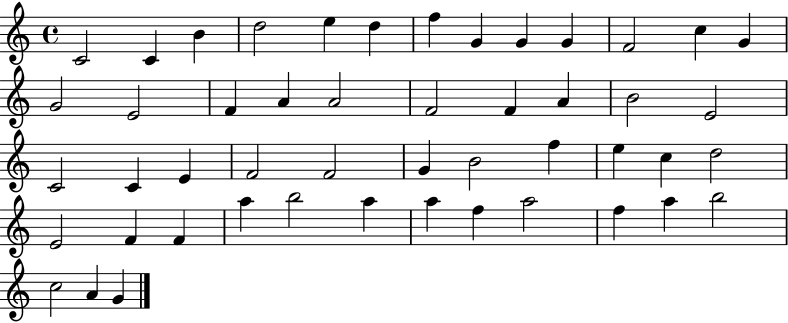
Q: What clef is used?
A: treble